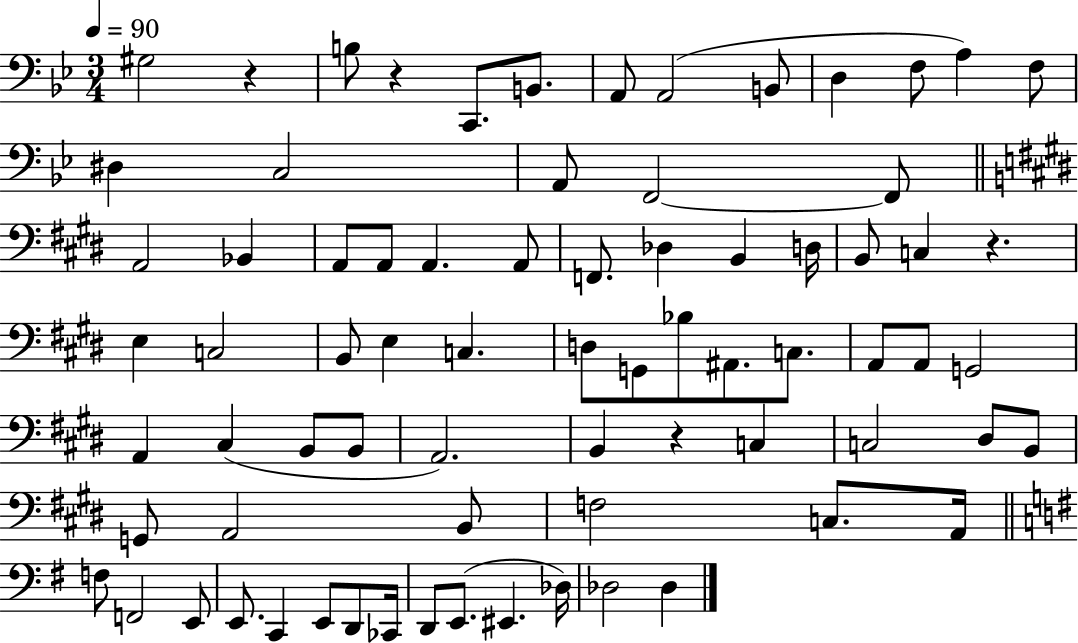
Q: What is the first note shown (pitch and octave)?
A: G#3